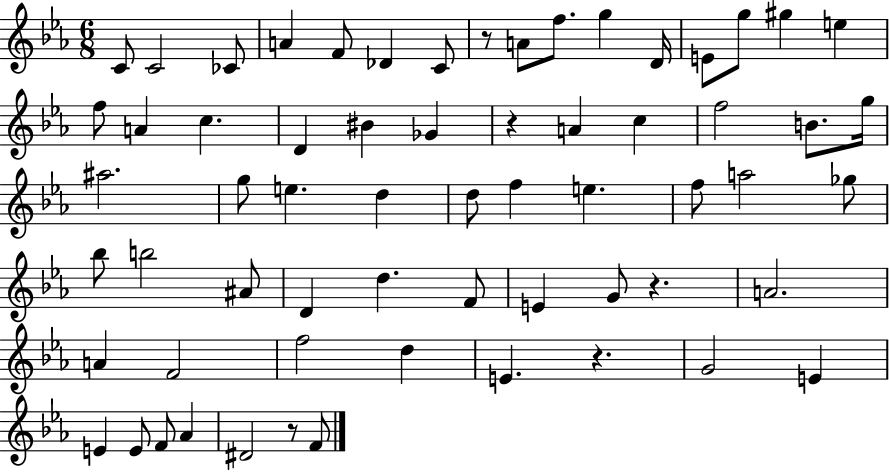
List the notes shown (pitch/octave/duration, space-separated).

C4/e C4/h Cb4/e A4/q F4/e Db4/q C4/e R/e A4/e F5/e. G5/q D4/s E4/e G5/e G#5/q E5/q F5/e A4/q C5/q. D4/q B#4/q Gb4/q R/q A4/q C5/q F5/h B4/e. G5/s A#5/h. G5/e E5/q. D5/q D5/e F5/q E5/q. F5/e A5/h Gb5/e Bb5/e B5/h A#4/e D4/q D5/q. F4/e E4/q G4/e R/q. A4/h. A4/q F4/h F5/h D5/q E4/q. R/q. G4/h E4/q E4/q E4/e F4/e Ab4/q D#4/h R/e F4/e